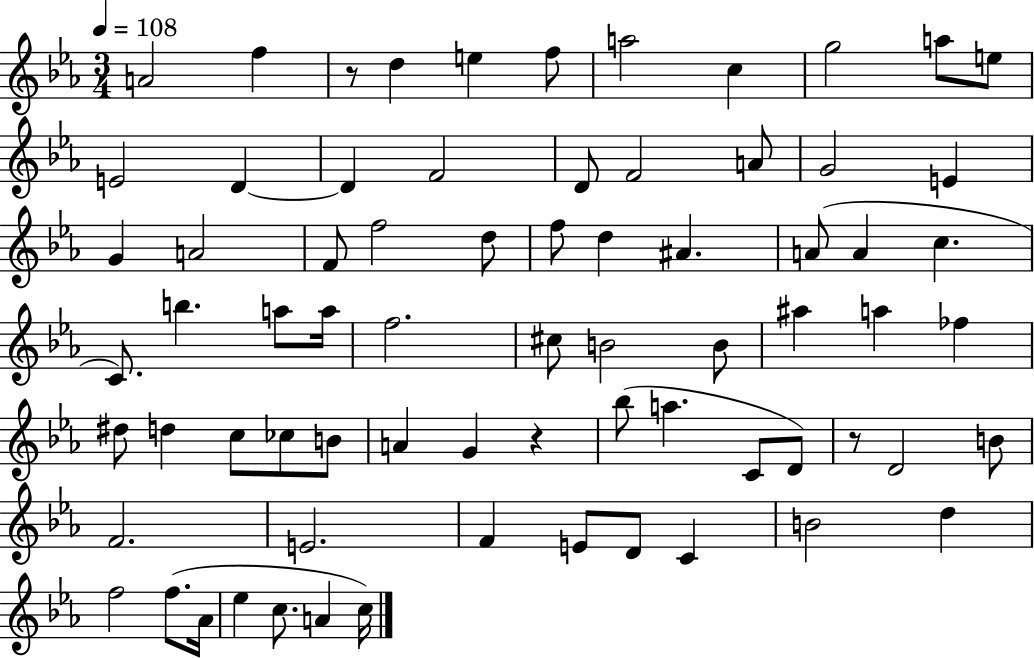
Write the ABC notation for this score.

X:1
T:
M:3/4
L:1/8
Q:1/4=108
K:Eb
=A4 f2 | z d2 =e2 f | =a4 c2 | g4 =a =e |
=E4 D2- | D2 F4 | D F4 =A | G4 =E2 |
G2 =A4 | F f4 d | f d2 ^A3 | (=A =A2 c3 |
C3/2) =b3 =a =a/2 | f6 | ^c =B4 =B | ^a2 =a2 _f2 |
^d =d2 c _c =B | =A2 G2 z2 | (b =a3 C D) | z D4 =B |
F6 | =E6 | F2 =E D C2 | =B4 d2 |
f4 (f3/2 A/2 | e2 c3/2 =A2 c/2) |]